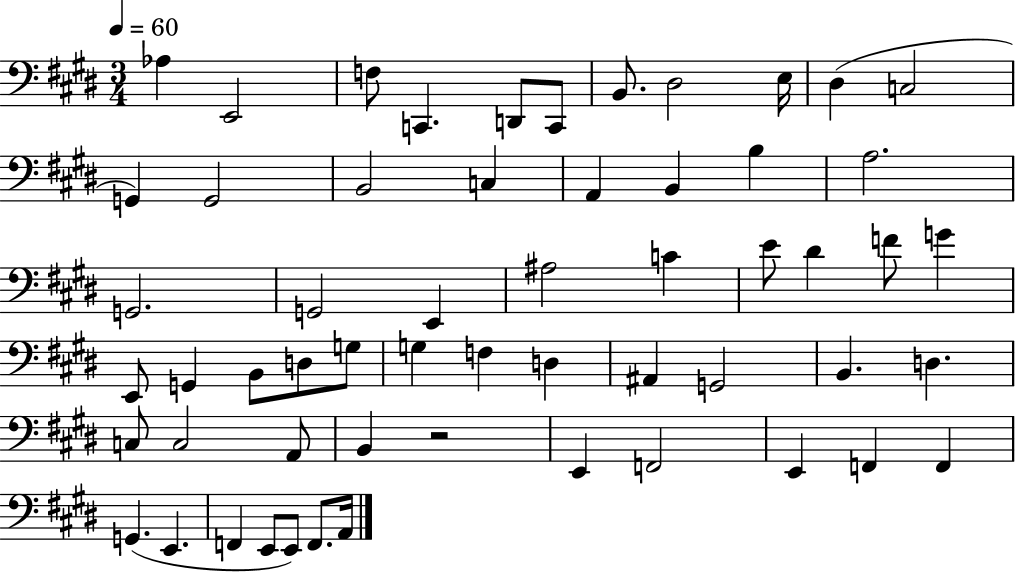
{
  \clef bass
  \numericTimeSignature
  \time 3/4
  \key e \major
  \tempo 4 = 60
  aes4 e,2 | f8 c,4. d,8 c,8 | b,8. dis2 e16 | dis4( c2 | \break g,4) g,2 | b,2 c4 | a,4 b,4 b4 | a2. | \break g,2. | g,2 e,4 | ais2 c'4 | e'8 dis'4 f'8 g'4 | \break e,8 g,4 b,8 d8 g8 | g4 f4 d4 | ais,4 g,2 | b,4. d4. | \break c8 c2 a,8 | b,4 r2 | e,4 f,2 | e,4 f,4 f,4 | \break g,4.( e,4. | f,4 e,8 e,8) f,8. a,16 | \bar "|."
}